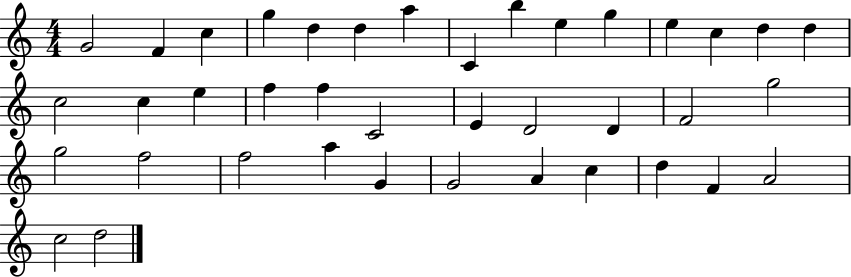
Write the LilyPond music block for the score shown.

{
  \clef treble
  \numericTimeSignature
  \time 4/4
  \key c \major
  g'2 f'4 c''4 | g''4 d''4 d''4 a''4 | c'4 b''4 e''4 g''4 | e''4 c''4 d''4 d''4 | \break c''2 c''4 e''4 | f''4 f''4 c'2 | e'4 d'2 d'4 | f'2 g''2 | \break g''2 f''2 | f''2 a''4 g'4 | g'2 a'4 c''4 | d''4 f'4 a'2 | \break c''2 d''2 | \bar "|."
}